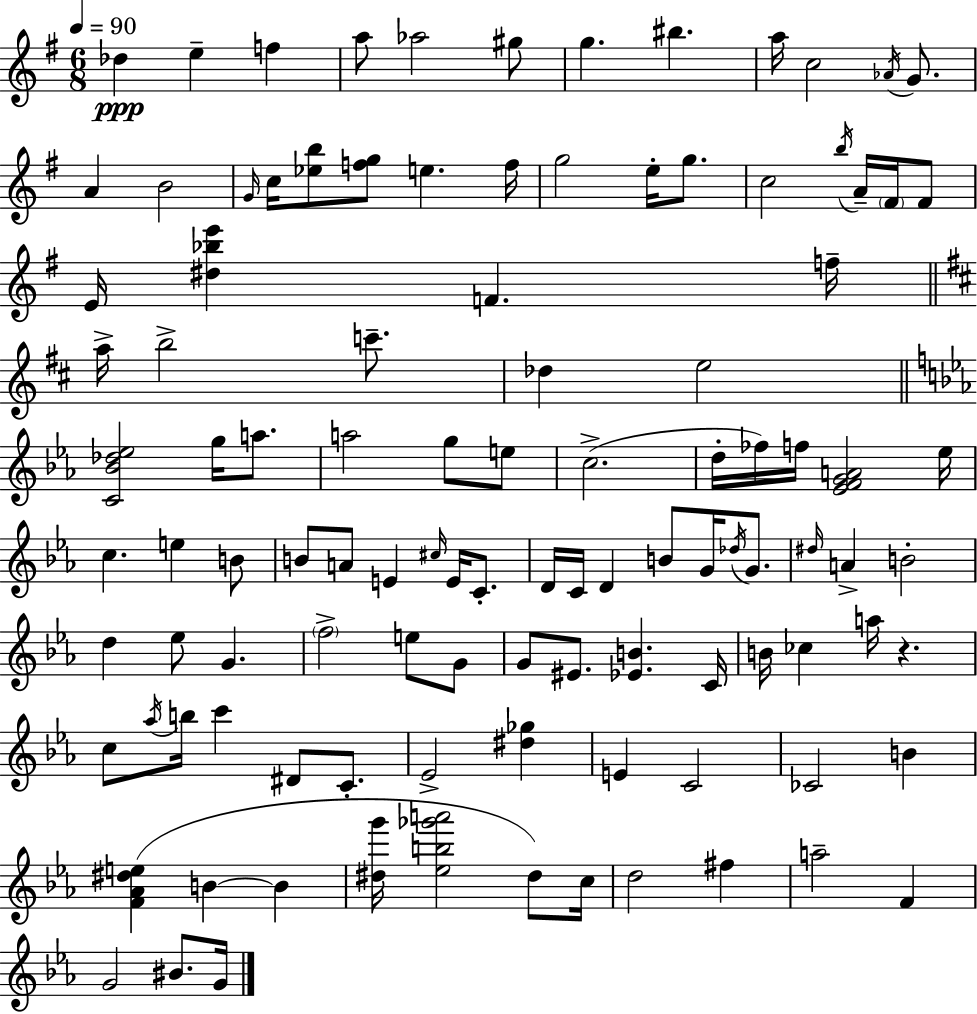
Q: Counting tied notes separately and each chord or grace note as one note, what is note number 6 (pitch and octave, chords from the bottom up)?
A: G#5